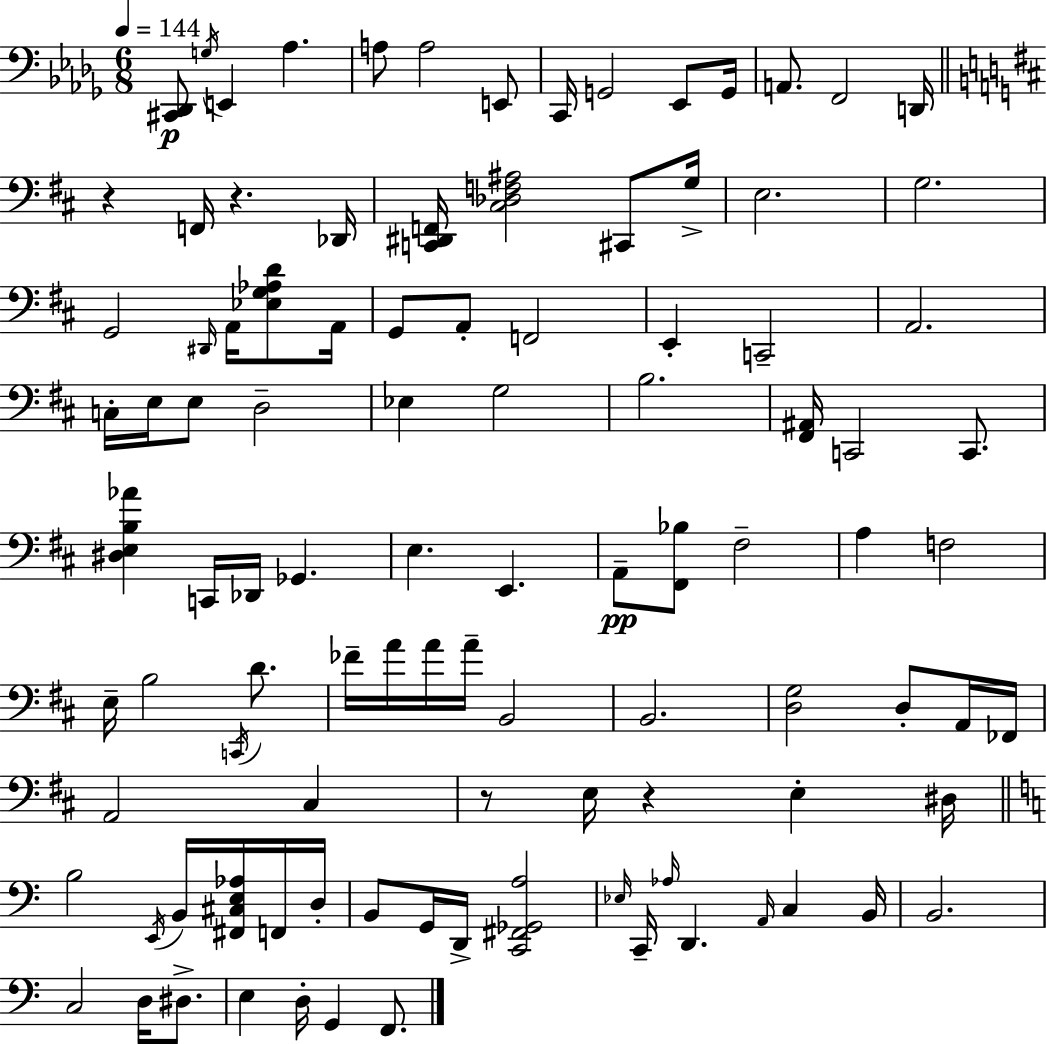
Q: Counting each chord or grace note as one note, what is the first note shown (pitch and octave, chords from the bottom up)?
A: [C#2,Db2]